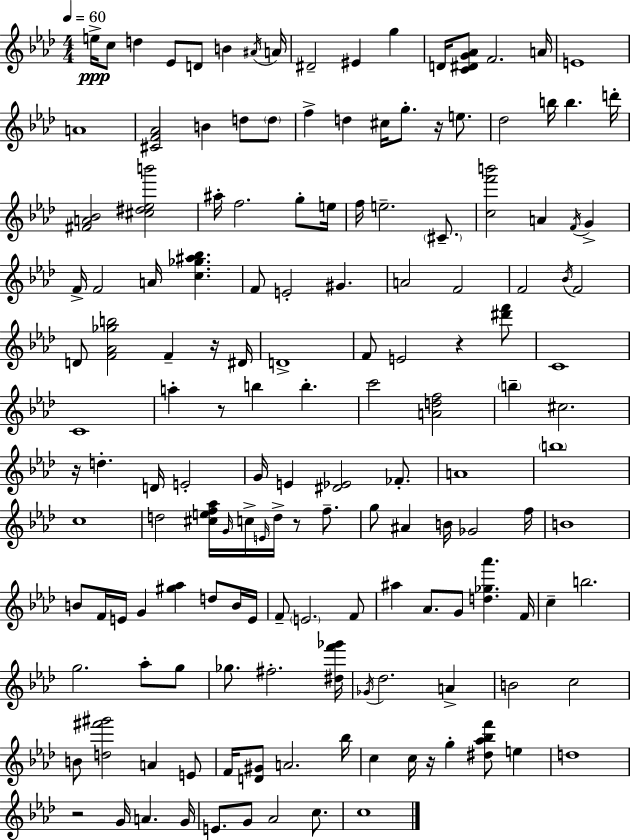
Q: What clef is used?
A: treble